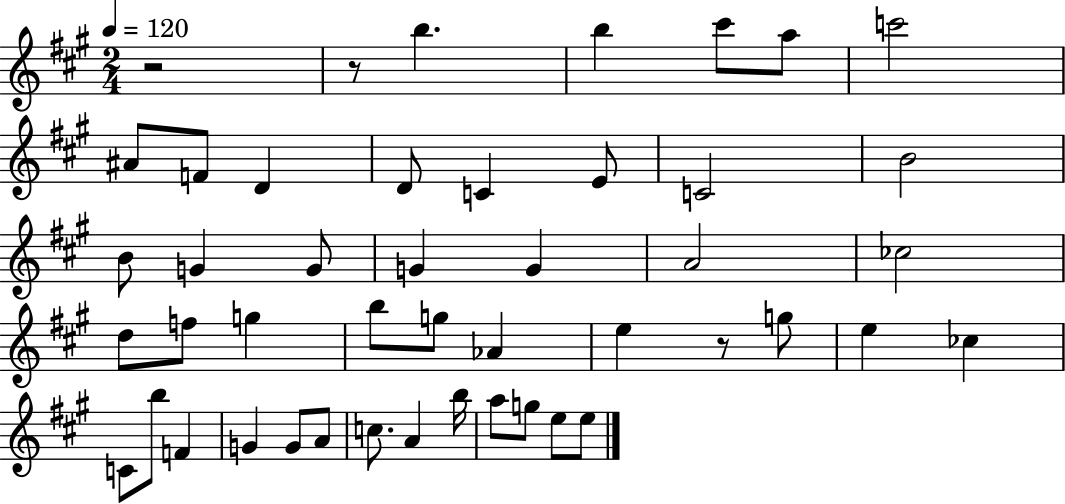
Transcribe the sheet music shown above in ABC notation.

X:1
T:
M:2/4
L:1/8
Q:1/4=120
K:A
z4 | z b3 | b2 c' a | =c'4 |
^A =F D2 | D =C2 E | =C4 | B4 |
B =G2 =G | =G2 =G2 | A4 | _c4 |
d =f =g2 | b =g _A2 | e2 z =g | e2 _c2 |
=C b =F2 | =G2 =G A | =c3/2 A2 b/2 | a =g e e |]